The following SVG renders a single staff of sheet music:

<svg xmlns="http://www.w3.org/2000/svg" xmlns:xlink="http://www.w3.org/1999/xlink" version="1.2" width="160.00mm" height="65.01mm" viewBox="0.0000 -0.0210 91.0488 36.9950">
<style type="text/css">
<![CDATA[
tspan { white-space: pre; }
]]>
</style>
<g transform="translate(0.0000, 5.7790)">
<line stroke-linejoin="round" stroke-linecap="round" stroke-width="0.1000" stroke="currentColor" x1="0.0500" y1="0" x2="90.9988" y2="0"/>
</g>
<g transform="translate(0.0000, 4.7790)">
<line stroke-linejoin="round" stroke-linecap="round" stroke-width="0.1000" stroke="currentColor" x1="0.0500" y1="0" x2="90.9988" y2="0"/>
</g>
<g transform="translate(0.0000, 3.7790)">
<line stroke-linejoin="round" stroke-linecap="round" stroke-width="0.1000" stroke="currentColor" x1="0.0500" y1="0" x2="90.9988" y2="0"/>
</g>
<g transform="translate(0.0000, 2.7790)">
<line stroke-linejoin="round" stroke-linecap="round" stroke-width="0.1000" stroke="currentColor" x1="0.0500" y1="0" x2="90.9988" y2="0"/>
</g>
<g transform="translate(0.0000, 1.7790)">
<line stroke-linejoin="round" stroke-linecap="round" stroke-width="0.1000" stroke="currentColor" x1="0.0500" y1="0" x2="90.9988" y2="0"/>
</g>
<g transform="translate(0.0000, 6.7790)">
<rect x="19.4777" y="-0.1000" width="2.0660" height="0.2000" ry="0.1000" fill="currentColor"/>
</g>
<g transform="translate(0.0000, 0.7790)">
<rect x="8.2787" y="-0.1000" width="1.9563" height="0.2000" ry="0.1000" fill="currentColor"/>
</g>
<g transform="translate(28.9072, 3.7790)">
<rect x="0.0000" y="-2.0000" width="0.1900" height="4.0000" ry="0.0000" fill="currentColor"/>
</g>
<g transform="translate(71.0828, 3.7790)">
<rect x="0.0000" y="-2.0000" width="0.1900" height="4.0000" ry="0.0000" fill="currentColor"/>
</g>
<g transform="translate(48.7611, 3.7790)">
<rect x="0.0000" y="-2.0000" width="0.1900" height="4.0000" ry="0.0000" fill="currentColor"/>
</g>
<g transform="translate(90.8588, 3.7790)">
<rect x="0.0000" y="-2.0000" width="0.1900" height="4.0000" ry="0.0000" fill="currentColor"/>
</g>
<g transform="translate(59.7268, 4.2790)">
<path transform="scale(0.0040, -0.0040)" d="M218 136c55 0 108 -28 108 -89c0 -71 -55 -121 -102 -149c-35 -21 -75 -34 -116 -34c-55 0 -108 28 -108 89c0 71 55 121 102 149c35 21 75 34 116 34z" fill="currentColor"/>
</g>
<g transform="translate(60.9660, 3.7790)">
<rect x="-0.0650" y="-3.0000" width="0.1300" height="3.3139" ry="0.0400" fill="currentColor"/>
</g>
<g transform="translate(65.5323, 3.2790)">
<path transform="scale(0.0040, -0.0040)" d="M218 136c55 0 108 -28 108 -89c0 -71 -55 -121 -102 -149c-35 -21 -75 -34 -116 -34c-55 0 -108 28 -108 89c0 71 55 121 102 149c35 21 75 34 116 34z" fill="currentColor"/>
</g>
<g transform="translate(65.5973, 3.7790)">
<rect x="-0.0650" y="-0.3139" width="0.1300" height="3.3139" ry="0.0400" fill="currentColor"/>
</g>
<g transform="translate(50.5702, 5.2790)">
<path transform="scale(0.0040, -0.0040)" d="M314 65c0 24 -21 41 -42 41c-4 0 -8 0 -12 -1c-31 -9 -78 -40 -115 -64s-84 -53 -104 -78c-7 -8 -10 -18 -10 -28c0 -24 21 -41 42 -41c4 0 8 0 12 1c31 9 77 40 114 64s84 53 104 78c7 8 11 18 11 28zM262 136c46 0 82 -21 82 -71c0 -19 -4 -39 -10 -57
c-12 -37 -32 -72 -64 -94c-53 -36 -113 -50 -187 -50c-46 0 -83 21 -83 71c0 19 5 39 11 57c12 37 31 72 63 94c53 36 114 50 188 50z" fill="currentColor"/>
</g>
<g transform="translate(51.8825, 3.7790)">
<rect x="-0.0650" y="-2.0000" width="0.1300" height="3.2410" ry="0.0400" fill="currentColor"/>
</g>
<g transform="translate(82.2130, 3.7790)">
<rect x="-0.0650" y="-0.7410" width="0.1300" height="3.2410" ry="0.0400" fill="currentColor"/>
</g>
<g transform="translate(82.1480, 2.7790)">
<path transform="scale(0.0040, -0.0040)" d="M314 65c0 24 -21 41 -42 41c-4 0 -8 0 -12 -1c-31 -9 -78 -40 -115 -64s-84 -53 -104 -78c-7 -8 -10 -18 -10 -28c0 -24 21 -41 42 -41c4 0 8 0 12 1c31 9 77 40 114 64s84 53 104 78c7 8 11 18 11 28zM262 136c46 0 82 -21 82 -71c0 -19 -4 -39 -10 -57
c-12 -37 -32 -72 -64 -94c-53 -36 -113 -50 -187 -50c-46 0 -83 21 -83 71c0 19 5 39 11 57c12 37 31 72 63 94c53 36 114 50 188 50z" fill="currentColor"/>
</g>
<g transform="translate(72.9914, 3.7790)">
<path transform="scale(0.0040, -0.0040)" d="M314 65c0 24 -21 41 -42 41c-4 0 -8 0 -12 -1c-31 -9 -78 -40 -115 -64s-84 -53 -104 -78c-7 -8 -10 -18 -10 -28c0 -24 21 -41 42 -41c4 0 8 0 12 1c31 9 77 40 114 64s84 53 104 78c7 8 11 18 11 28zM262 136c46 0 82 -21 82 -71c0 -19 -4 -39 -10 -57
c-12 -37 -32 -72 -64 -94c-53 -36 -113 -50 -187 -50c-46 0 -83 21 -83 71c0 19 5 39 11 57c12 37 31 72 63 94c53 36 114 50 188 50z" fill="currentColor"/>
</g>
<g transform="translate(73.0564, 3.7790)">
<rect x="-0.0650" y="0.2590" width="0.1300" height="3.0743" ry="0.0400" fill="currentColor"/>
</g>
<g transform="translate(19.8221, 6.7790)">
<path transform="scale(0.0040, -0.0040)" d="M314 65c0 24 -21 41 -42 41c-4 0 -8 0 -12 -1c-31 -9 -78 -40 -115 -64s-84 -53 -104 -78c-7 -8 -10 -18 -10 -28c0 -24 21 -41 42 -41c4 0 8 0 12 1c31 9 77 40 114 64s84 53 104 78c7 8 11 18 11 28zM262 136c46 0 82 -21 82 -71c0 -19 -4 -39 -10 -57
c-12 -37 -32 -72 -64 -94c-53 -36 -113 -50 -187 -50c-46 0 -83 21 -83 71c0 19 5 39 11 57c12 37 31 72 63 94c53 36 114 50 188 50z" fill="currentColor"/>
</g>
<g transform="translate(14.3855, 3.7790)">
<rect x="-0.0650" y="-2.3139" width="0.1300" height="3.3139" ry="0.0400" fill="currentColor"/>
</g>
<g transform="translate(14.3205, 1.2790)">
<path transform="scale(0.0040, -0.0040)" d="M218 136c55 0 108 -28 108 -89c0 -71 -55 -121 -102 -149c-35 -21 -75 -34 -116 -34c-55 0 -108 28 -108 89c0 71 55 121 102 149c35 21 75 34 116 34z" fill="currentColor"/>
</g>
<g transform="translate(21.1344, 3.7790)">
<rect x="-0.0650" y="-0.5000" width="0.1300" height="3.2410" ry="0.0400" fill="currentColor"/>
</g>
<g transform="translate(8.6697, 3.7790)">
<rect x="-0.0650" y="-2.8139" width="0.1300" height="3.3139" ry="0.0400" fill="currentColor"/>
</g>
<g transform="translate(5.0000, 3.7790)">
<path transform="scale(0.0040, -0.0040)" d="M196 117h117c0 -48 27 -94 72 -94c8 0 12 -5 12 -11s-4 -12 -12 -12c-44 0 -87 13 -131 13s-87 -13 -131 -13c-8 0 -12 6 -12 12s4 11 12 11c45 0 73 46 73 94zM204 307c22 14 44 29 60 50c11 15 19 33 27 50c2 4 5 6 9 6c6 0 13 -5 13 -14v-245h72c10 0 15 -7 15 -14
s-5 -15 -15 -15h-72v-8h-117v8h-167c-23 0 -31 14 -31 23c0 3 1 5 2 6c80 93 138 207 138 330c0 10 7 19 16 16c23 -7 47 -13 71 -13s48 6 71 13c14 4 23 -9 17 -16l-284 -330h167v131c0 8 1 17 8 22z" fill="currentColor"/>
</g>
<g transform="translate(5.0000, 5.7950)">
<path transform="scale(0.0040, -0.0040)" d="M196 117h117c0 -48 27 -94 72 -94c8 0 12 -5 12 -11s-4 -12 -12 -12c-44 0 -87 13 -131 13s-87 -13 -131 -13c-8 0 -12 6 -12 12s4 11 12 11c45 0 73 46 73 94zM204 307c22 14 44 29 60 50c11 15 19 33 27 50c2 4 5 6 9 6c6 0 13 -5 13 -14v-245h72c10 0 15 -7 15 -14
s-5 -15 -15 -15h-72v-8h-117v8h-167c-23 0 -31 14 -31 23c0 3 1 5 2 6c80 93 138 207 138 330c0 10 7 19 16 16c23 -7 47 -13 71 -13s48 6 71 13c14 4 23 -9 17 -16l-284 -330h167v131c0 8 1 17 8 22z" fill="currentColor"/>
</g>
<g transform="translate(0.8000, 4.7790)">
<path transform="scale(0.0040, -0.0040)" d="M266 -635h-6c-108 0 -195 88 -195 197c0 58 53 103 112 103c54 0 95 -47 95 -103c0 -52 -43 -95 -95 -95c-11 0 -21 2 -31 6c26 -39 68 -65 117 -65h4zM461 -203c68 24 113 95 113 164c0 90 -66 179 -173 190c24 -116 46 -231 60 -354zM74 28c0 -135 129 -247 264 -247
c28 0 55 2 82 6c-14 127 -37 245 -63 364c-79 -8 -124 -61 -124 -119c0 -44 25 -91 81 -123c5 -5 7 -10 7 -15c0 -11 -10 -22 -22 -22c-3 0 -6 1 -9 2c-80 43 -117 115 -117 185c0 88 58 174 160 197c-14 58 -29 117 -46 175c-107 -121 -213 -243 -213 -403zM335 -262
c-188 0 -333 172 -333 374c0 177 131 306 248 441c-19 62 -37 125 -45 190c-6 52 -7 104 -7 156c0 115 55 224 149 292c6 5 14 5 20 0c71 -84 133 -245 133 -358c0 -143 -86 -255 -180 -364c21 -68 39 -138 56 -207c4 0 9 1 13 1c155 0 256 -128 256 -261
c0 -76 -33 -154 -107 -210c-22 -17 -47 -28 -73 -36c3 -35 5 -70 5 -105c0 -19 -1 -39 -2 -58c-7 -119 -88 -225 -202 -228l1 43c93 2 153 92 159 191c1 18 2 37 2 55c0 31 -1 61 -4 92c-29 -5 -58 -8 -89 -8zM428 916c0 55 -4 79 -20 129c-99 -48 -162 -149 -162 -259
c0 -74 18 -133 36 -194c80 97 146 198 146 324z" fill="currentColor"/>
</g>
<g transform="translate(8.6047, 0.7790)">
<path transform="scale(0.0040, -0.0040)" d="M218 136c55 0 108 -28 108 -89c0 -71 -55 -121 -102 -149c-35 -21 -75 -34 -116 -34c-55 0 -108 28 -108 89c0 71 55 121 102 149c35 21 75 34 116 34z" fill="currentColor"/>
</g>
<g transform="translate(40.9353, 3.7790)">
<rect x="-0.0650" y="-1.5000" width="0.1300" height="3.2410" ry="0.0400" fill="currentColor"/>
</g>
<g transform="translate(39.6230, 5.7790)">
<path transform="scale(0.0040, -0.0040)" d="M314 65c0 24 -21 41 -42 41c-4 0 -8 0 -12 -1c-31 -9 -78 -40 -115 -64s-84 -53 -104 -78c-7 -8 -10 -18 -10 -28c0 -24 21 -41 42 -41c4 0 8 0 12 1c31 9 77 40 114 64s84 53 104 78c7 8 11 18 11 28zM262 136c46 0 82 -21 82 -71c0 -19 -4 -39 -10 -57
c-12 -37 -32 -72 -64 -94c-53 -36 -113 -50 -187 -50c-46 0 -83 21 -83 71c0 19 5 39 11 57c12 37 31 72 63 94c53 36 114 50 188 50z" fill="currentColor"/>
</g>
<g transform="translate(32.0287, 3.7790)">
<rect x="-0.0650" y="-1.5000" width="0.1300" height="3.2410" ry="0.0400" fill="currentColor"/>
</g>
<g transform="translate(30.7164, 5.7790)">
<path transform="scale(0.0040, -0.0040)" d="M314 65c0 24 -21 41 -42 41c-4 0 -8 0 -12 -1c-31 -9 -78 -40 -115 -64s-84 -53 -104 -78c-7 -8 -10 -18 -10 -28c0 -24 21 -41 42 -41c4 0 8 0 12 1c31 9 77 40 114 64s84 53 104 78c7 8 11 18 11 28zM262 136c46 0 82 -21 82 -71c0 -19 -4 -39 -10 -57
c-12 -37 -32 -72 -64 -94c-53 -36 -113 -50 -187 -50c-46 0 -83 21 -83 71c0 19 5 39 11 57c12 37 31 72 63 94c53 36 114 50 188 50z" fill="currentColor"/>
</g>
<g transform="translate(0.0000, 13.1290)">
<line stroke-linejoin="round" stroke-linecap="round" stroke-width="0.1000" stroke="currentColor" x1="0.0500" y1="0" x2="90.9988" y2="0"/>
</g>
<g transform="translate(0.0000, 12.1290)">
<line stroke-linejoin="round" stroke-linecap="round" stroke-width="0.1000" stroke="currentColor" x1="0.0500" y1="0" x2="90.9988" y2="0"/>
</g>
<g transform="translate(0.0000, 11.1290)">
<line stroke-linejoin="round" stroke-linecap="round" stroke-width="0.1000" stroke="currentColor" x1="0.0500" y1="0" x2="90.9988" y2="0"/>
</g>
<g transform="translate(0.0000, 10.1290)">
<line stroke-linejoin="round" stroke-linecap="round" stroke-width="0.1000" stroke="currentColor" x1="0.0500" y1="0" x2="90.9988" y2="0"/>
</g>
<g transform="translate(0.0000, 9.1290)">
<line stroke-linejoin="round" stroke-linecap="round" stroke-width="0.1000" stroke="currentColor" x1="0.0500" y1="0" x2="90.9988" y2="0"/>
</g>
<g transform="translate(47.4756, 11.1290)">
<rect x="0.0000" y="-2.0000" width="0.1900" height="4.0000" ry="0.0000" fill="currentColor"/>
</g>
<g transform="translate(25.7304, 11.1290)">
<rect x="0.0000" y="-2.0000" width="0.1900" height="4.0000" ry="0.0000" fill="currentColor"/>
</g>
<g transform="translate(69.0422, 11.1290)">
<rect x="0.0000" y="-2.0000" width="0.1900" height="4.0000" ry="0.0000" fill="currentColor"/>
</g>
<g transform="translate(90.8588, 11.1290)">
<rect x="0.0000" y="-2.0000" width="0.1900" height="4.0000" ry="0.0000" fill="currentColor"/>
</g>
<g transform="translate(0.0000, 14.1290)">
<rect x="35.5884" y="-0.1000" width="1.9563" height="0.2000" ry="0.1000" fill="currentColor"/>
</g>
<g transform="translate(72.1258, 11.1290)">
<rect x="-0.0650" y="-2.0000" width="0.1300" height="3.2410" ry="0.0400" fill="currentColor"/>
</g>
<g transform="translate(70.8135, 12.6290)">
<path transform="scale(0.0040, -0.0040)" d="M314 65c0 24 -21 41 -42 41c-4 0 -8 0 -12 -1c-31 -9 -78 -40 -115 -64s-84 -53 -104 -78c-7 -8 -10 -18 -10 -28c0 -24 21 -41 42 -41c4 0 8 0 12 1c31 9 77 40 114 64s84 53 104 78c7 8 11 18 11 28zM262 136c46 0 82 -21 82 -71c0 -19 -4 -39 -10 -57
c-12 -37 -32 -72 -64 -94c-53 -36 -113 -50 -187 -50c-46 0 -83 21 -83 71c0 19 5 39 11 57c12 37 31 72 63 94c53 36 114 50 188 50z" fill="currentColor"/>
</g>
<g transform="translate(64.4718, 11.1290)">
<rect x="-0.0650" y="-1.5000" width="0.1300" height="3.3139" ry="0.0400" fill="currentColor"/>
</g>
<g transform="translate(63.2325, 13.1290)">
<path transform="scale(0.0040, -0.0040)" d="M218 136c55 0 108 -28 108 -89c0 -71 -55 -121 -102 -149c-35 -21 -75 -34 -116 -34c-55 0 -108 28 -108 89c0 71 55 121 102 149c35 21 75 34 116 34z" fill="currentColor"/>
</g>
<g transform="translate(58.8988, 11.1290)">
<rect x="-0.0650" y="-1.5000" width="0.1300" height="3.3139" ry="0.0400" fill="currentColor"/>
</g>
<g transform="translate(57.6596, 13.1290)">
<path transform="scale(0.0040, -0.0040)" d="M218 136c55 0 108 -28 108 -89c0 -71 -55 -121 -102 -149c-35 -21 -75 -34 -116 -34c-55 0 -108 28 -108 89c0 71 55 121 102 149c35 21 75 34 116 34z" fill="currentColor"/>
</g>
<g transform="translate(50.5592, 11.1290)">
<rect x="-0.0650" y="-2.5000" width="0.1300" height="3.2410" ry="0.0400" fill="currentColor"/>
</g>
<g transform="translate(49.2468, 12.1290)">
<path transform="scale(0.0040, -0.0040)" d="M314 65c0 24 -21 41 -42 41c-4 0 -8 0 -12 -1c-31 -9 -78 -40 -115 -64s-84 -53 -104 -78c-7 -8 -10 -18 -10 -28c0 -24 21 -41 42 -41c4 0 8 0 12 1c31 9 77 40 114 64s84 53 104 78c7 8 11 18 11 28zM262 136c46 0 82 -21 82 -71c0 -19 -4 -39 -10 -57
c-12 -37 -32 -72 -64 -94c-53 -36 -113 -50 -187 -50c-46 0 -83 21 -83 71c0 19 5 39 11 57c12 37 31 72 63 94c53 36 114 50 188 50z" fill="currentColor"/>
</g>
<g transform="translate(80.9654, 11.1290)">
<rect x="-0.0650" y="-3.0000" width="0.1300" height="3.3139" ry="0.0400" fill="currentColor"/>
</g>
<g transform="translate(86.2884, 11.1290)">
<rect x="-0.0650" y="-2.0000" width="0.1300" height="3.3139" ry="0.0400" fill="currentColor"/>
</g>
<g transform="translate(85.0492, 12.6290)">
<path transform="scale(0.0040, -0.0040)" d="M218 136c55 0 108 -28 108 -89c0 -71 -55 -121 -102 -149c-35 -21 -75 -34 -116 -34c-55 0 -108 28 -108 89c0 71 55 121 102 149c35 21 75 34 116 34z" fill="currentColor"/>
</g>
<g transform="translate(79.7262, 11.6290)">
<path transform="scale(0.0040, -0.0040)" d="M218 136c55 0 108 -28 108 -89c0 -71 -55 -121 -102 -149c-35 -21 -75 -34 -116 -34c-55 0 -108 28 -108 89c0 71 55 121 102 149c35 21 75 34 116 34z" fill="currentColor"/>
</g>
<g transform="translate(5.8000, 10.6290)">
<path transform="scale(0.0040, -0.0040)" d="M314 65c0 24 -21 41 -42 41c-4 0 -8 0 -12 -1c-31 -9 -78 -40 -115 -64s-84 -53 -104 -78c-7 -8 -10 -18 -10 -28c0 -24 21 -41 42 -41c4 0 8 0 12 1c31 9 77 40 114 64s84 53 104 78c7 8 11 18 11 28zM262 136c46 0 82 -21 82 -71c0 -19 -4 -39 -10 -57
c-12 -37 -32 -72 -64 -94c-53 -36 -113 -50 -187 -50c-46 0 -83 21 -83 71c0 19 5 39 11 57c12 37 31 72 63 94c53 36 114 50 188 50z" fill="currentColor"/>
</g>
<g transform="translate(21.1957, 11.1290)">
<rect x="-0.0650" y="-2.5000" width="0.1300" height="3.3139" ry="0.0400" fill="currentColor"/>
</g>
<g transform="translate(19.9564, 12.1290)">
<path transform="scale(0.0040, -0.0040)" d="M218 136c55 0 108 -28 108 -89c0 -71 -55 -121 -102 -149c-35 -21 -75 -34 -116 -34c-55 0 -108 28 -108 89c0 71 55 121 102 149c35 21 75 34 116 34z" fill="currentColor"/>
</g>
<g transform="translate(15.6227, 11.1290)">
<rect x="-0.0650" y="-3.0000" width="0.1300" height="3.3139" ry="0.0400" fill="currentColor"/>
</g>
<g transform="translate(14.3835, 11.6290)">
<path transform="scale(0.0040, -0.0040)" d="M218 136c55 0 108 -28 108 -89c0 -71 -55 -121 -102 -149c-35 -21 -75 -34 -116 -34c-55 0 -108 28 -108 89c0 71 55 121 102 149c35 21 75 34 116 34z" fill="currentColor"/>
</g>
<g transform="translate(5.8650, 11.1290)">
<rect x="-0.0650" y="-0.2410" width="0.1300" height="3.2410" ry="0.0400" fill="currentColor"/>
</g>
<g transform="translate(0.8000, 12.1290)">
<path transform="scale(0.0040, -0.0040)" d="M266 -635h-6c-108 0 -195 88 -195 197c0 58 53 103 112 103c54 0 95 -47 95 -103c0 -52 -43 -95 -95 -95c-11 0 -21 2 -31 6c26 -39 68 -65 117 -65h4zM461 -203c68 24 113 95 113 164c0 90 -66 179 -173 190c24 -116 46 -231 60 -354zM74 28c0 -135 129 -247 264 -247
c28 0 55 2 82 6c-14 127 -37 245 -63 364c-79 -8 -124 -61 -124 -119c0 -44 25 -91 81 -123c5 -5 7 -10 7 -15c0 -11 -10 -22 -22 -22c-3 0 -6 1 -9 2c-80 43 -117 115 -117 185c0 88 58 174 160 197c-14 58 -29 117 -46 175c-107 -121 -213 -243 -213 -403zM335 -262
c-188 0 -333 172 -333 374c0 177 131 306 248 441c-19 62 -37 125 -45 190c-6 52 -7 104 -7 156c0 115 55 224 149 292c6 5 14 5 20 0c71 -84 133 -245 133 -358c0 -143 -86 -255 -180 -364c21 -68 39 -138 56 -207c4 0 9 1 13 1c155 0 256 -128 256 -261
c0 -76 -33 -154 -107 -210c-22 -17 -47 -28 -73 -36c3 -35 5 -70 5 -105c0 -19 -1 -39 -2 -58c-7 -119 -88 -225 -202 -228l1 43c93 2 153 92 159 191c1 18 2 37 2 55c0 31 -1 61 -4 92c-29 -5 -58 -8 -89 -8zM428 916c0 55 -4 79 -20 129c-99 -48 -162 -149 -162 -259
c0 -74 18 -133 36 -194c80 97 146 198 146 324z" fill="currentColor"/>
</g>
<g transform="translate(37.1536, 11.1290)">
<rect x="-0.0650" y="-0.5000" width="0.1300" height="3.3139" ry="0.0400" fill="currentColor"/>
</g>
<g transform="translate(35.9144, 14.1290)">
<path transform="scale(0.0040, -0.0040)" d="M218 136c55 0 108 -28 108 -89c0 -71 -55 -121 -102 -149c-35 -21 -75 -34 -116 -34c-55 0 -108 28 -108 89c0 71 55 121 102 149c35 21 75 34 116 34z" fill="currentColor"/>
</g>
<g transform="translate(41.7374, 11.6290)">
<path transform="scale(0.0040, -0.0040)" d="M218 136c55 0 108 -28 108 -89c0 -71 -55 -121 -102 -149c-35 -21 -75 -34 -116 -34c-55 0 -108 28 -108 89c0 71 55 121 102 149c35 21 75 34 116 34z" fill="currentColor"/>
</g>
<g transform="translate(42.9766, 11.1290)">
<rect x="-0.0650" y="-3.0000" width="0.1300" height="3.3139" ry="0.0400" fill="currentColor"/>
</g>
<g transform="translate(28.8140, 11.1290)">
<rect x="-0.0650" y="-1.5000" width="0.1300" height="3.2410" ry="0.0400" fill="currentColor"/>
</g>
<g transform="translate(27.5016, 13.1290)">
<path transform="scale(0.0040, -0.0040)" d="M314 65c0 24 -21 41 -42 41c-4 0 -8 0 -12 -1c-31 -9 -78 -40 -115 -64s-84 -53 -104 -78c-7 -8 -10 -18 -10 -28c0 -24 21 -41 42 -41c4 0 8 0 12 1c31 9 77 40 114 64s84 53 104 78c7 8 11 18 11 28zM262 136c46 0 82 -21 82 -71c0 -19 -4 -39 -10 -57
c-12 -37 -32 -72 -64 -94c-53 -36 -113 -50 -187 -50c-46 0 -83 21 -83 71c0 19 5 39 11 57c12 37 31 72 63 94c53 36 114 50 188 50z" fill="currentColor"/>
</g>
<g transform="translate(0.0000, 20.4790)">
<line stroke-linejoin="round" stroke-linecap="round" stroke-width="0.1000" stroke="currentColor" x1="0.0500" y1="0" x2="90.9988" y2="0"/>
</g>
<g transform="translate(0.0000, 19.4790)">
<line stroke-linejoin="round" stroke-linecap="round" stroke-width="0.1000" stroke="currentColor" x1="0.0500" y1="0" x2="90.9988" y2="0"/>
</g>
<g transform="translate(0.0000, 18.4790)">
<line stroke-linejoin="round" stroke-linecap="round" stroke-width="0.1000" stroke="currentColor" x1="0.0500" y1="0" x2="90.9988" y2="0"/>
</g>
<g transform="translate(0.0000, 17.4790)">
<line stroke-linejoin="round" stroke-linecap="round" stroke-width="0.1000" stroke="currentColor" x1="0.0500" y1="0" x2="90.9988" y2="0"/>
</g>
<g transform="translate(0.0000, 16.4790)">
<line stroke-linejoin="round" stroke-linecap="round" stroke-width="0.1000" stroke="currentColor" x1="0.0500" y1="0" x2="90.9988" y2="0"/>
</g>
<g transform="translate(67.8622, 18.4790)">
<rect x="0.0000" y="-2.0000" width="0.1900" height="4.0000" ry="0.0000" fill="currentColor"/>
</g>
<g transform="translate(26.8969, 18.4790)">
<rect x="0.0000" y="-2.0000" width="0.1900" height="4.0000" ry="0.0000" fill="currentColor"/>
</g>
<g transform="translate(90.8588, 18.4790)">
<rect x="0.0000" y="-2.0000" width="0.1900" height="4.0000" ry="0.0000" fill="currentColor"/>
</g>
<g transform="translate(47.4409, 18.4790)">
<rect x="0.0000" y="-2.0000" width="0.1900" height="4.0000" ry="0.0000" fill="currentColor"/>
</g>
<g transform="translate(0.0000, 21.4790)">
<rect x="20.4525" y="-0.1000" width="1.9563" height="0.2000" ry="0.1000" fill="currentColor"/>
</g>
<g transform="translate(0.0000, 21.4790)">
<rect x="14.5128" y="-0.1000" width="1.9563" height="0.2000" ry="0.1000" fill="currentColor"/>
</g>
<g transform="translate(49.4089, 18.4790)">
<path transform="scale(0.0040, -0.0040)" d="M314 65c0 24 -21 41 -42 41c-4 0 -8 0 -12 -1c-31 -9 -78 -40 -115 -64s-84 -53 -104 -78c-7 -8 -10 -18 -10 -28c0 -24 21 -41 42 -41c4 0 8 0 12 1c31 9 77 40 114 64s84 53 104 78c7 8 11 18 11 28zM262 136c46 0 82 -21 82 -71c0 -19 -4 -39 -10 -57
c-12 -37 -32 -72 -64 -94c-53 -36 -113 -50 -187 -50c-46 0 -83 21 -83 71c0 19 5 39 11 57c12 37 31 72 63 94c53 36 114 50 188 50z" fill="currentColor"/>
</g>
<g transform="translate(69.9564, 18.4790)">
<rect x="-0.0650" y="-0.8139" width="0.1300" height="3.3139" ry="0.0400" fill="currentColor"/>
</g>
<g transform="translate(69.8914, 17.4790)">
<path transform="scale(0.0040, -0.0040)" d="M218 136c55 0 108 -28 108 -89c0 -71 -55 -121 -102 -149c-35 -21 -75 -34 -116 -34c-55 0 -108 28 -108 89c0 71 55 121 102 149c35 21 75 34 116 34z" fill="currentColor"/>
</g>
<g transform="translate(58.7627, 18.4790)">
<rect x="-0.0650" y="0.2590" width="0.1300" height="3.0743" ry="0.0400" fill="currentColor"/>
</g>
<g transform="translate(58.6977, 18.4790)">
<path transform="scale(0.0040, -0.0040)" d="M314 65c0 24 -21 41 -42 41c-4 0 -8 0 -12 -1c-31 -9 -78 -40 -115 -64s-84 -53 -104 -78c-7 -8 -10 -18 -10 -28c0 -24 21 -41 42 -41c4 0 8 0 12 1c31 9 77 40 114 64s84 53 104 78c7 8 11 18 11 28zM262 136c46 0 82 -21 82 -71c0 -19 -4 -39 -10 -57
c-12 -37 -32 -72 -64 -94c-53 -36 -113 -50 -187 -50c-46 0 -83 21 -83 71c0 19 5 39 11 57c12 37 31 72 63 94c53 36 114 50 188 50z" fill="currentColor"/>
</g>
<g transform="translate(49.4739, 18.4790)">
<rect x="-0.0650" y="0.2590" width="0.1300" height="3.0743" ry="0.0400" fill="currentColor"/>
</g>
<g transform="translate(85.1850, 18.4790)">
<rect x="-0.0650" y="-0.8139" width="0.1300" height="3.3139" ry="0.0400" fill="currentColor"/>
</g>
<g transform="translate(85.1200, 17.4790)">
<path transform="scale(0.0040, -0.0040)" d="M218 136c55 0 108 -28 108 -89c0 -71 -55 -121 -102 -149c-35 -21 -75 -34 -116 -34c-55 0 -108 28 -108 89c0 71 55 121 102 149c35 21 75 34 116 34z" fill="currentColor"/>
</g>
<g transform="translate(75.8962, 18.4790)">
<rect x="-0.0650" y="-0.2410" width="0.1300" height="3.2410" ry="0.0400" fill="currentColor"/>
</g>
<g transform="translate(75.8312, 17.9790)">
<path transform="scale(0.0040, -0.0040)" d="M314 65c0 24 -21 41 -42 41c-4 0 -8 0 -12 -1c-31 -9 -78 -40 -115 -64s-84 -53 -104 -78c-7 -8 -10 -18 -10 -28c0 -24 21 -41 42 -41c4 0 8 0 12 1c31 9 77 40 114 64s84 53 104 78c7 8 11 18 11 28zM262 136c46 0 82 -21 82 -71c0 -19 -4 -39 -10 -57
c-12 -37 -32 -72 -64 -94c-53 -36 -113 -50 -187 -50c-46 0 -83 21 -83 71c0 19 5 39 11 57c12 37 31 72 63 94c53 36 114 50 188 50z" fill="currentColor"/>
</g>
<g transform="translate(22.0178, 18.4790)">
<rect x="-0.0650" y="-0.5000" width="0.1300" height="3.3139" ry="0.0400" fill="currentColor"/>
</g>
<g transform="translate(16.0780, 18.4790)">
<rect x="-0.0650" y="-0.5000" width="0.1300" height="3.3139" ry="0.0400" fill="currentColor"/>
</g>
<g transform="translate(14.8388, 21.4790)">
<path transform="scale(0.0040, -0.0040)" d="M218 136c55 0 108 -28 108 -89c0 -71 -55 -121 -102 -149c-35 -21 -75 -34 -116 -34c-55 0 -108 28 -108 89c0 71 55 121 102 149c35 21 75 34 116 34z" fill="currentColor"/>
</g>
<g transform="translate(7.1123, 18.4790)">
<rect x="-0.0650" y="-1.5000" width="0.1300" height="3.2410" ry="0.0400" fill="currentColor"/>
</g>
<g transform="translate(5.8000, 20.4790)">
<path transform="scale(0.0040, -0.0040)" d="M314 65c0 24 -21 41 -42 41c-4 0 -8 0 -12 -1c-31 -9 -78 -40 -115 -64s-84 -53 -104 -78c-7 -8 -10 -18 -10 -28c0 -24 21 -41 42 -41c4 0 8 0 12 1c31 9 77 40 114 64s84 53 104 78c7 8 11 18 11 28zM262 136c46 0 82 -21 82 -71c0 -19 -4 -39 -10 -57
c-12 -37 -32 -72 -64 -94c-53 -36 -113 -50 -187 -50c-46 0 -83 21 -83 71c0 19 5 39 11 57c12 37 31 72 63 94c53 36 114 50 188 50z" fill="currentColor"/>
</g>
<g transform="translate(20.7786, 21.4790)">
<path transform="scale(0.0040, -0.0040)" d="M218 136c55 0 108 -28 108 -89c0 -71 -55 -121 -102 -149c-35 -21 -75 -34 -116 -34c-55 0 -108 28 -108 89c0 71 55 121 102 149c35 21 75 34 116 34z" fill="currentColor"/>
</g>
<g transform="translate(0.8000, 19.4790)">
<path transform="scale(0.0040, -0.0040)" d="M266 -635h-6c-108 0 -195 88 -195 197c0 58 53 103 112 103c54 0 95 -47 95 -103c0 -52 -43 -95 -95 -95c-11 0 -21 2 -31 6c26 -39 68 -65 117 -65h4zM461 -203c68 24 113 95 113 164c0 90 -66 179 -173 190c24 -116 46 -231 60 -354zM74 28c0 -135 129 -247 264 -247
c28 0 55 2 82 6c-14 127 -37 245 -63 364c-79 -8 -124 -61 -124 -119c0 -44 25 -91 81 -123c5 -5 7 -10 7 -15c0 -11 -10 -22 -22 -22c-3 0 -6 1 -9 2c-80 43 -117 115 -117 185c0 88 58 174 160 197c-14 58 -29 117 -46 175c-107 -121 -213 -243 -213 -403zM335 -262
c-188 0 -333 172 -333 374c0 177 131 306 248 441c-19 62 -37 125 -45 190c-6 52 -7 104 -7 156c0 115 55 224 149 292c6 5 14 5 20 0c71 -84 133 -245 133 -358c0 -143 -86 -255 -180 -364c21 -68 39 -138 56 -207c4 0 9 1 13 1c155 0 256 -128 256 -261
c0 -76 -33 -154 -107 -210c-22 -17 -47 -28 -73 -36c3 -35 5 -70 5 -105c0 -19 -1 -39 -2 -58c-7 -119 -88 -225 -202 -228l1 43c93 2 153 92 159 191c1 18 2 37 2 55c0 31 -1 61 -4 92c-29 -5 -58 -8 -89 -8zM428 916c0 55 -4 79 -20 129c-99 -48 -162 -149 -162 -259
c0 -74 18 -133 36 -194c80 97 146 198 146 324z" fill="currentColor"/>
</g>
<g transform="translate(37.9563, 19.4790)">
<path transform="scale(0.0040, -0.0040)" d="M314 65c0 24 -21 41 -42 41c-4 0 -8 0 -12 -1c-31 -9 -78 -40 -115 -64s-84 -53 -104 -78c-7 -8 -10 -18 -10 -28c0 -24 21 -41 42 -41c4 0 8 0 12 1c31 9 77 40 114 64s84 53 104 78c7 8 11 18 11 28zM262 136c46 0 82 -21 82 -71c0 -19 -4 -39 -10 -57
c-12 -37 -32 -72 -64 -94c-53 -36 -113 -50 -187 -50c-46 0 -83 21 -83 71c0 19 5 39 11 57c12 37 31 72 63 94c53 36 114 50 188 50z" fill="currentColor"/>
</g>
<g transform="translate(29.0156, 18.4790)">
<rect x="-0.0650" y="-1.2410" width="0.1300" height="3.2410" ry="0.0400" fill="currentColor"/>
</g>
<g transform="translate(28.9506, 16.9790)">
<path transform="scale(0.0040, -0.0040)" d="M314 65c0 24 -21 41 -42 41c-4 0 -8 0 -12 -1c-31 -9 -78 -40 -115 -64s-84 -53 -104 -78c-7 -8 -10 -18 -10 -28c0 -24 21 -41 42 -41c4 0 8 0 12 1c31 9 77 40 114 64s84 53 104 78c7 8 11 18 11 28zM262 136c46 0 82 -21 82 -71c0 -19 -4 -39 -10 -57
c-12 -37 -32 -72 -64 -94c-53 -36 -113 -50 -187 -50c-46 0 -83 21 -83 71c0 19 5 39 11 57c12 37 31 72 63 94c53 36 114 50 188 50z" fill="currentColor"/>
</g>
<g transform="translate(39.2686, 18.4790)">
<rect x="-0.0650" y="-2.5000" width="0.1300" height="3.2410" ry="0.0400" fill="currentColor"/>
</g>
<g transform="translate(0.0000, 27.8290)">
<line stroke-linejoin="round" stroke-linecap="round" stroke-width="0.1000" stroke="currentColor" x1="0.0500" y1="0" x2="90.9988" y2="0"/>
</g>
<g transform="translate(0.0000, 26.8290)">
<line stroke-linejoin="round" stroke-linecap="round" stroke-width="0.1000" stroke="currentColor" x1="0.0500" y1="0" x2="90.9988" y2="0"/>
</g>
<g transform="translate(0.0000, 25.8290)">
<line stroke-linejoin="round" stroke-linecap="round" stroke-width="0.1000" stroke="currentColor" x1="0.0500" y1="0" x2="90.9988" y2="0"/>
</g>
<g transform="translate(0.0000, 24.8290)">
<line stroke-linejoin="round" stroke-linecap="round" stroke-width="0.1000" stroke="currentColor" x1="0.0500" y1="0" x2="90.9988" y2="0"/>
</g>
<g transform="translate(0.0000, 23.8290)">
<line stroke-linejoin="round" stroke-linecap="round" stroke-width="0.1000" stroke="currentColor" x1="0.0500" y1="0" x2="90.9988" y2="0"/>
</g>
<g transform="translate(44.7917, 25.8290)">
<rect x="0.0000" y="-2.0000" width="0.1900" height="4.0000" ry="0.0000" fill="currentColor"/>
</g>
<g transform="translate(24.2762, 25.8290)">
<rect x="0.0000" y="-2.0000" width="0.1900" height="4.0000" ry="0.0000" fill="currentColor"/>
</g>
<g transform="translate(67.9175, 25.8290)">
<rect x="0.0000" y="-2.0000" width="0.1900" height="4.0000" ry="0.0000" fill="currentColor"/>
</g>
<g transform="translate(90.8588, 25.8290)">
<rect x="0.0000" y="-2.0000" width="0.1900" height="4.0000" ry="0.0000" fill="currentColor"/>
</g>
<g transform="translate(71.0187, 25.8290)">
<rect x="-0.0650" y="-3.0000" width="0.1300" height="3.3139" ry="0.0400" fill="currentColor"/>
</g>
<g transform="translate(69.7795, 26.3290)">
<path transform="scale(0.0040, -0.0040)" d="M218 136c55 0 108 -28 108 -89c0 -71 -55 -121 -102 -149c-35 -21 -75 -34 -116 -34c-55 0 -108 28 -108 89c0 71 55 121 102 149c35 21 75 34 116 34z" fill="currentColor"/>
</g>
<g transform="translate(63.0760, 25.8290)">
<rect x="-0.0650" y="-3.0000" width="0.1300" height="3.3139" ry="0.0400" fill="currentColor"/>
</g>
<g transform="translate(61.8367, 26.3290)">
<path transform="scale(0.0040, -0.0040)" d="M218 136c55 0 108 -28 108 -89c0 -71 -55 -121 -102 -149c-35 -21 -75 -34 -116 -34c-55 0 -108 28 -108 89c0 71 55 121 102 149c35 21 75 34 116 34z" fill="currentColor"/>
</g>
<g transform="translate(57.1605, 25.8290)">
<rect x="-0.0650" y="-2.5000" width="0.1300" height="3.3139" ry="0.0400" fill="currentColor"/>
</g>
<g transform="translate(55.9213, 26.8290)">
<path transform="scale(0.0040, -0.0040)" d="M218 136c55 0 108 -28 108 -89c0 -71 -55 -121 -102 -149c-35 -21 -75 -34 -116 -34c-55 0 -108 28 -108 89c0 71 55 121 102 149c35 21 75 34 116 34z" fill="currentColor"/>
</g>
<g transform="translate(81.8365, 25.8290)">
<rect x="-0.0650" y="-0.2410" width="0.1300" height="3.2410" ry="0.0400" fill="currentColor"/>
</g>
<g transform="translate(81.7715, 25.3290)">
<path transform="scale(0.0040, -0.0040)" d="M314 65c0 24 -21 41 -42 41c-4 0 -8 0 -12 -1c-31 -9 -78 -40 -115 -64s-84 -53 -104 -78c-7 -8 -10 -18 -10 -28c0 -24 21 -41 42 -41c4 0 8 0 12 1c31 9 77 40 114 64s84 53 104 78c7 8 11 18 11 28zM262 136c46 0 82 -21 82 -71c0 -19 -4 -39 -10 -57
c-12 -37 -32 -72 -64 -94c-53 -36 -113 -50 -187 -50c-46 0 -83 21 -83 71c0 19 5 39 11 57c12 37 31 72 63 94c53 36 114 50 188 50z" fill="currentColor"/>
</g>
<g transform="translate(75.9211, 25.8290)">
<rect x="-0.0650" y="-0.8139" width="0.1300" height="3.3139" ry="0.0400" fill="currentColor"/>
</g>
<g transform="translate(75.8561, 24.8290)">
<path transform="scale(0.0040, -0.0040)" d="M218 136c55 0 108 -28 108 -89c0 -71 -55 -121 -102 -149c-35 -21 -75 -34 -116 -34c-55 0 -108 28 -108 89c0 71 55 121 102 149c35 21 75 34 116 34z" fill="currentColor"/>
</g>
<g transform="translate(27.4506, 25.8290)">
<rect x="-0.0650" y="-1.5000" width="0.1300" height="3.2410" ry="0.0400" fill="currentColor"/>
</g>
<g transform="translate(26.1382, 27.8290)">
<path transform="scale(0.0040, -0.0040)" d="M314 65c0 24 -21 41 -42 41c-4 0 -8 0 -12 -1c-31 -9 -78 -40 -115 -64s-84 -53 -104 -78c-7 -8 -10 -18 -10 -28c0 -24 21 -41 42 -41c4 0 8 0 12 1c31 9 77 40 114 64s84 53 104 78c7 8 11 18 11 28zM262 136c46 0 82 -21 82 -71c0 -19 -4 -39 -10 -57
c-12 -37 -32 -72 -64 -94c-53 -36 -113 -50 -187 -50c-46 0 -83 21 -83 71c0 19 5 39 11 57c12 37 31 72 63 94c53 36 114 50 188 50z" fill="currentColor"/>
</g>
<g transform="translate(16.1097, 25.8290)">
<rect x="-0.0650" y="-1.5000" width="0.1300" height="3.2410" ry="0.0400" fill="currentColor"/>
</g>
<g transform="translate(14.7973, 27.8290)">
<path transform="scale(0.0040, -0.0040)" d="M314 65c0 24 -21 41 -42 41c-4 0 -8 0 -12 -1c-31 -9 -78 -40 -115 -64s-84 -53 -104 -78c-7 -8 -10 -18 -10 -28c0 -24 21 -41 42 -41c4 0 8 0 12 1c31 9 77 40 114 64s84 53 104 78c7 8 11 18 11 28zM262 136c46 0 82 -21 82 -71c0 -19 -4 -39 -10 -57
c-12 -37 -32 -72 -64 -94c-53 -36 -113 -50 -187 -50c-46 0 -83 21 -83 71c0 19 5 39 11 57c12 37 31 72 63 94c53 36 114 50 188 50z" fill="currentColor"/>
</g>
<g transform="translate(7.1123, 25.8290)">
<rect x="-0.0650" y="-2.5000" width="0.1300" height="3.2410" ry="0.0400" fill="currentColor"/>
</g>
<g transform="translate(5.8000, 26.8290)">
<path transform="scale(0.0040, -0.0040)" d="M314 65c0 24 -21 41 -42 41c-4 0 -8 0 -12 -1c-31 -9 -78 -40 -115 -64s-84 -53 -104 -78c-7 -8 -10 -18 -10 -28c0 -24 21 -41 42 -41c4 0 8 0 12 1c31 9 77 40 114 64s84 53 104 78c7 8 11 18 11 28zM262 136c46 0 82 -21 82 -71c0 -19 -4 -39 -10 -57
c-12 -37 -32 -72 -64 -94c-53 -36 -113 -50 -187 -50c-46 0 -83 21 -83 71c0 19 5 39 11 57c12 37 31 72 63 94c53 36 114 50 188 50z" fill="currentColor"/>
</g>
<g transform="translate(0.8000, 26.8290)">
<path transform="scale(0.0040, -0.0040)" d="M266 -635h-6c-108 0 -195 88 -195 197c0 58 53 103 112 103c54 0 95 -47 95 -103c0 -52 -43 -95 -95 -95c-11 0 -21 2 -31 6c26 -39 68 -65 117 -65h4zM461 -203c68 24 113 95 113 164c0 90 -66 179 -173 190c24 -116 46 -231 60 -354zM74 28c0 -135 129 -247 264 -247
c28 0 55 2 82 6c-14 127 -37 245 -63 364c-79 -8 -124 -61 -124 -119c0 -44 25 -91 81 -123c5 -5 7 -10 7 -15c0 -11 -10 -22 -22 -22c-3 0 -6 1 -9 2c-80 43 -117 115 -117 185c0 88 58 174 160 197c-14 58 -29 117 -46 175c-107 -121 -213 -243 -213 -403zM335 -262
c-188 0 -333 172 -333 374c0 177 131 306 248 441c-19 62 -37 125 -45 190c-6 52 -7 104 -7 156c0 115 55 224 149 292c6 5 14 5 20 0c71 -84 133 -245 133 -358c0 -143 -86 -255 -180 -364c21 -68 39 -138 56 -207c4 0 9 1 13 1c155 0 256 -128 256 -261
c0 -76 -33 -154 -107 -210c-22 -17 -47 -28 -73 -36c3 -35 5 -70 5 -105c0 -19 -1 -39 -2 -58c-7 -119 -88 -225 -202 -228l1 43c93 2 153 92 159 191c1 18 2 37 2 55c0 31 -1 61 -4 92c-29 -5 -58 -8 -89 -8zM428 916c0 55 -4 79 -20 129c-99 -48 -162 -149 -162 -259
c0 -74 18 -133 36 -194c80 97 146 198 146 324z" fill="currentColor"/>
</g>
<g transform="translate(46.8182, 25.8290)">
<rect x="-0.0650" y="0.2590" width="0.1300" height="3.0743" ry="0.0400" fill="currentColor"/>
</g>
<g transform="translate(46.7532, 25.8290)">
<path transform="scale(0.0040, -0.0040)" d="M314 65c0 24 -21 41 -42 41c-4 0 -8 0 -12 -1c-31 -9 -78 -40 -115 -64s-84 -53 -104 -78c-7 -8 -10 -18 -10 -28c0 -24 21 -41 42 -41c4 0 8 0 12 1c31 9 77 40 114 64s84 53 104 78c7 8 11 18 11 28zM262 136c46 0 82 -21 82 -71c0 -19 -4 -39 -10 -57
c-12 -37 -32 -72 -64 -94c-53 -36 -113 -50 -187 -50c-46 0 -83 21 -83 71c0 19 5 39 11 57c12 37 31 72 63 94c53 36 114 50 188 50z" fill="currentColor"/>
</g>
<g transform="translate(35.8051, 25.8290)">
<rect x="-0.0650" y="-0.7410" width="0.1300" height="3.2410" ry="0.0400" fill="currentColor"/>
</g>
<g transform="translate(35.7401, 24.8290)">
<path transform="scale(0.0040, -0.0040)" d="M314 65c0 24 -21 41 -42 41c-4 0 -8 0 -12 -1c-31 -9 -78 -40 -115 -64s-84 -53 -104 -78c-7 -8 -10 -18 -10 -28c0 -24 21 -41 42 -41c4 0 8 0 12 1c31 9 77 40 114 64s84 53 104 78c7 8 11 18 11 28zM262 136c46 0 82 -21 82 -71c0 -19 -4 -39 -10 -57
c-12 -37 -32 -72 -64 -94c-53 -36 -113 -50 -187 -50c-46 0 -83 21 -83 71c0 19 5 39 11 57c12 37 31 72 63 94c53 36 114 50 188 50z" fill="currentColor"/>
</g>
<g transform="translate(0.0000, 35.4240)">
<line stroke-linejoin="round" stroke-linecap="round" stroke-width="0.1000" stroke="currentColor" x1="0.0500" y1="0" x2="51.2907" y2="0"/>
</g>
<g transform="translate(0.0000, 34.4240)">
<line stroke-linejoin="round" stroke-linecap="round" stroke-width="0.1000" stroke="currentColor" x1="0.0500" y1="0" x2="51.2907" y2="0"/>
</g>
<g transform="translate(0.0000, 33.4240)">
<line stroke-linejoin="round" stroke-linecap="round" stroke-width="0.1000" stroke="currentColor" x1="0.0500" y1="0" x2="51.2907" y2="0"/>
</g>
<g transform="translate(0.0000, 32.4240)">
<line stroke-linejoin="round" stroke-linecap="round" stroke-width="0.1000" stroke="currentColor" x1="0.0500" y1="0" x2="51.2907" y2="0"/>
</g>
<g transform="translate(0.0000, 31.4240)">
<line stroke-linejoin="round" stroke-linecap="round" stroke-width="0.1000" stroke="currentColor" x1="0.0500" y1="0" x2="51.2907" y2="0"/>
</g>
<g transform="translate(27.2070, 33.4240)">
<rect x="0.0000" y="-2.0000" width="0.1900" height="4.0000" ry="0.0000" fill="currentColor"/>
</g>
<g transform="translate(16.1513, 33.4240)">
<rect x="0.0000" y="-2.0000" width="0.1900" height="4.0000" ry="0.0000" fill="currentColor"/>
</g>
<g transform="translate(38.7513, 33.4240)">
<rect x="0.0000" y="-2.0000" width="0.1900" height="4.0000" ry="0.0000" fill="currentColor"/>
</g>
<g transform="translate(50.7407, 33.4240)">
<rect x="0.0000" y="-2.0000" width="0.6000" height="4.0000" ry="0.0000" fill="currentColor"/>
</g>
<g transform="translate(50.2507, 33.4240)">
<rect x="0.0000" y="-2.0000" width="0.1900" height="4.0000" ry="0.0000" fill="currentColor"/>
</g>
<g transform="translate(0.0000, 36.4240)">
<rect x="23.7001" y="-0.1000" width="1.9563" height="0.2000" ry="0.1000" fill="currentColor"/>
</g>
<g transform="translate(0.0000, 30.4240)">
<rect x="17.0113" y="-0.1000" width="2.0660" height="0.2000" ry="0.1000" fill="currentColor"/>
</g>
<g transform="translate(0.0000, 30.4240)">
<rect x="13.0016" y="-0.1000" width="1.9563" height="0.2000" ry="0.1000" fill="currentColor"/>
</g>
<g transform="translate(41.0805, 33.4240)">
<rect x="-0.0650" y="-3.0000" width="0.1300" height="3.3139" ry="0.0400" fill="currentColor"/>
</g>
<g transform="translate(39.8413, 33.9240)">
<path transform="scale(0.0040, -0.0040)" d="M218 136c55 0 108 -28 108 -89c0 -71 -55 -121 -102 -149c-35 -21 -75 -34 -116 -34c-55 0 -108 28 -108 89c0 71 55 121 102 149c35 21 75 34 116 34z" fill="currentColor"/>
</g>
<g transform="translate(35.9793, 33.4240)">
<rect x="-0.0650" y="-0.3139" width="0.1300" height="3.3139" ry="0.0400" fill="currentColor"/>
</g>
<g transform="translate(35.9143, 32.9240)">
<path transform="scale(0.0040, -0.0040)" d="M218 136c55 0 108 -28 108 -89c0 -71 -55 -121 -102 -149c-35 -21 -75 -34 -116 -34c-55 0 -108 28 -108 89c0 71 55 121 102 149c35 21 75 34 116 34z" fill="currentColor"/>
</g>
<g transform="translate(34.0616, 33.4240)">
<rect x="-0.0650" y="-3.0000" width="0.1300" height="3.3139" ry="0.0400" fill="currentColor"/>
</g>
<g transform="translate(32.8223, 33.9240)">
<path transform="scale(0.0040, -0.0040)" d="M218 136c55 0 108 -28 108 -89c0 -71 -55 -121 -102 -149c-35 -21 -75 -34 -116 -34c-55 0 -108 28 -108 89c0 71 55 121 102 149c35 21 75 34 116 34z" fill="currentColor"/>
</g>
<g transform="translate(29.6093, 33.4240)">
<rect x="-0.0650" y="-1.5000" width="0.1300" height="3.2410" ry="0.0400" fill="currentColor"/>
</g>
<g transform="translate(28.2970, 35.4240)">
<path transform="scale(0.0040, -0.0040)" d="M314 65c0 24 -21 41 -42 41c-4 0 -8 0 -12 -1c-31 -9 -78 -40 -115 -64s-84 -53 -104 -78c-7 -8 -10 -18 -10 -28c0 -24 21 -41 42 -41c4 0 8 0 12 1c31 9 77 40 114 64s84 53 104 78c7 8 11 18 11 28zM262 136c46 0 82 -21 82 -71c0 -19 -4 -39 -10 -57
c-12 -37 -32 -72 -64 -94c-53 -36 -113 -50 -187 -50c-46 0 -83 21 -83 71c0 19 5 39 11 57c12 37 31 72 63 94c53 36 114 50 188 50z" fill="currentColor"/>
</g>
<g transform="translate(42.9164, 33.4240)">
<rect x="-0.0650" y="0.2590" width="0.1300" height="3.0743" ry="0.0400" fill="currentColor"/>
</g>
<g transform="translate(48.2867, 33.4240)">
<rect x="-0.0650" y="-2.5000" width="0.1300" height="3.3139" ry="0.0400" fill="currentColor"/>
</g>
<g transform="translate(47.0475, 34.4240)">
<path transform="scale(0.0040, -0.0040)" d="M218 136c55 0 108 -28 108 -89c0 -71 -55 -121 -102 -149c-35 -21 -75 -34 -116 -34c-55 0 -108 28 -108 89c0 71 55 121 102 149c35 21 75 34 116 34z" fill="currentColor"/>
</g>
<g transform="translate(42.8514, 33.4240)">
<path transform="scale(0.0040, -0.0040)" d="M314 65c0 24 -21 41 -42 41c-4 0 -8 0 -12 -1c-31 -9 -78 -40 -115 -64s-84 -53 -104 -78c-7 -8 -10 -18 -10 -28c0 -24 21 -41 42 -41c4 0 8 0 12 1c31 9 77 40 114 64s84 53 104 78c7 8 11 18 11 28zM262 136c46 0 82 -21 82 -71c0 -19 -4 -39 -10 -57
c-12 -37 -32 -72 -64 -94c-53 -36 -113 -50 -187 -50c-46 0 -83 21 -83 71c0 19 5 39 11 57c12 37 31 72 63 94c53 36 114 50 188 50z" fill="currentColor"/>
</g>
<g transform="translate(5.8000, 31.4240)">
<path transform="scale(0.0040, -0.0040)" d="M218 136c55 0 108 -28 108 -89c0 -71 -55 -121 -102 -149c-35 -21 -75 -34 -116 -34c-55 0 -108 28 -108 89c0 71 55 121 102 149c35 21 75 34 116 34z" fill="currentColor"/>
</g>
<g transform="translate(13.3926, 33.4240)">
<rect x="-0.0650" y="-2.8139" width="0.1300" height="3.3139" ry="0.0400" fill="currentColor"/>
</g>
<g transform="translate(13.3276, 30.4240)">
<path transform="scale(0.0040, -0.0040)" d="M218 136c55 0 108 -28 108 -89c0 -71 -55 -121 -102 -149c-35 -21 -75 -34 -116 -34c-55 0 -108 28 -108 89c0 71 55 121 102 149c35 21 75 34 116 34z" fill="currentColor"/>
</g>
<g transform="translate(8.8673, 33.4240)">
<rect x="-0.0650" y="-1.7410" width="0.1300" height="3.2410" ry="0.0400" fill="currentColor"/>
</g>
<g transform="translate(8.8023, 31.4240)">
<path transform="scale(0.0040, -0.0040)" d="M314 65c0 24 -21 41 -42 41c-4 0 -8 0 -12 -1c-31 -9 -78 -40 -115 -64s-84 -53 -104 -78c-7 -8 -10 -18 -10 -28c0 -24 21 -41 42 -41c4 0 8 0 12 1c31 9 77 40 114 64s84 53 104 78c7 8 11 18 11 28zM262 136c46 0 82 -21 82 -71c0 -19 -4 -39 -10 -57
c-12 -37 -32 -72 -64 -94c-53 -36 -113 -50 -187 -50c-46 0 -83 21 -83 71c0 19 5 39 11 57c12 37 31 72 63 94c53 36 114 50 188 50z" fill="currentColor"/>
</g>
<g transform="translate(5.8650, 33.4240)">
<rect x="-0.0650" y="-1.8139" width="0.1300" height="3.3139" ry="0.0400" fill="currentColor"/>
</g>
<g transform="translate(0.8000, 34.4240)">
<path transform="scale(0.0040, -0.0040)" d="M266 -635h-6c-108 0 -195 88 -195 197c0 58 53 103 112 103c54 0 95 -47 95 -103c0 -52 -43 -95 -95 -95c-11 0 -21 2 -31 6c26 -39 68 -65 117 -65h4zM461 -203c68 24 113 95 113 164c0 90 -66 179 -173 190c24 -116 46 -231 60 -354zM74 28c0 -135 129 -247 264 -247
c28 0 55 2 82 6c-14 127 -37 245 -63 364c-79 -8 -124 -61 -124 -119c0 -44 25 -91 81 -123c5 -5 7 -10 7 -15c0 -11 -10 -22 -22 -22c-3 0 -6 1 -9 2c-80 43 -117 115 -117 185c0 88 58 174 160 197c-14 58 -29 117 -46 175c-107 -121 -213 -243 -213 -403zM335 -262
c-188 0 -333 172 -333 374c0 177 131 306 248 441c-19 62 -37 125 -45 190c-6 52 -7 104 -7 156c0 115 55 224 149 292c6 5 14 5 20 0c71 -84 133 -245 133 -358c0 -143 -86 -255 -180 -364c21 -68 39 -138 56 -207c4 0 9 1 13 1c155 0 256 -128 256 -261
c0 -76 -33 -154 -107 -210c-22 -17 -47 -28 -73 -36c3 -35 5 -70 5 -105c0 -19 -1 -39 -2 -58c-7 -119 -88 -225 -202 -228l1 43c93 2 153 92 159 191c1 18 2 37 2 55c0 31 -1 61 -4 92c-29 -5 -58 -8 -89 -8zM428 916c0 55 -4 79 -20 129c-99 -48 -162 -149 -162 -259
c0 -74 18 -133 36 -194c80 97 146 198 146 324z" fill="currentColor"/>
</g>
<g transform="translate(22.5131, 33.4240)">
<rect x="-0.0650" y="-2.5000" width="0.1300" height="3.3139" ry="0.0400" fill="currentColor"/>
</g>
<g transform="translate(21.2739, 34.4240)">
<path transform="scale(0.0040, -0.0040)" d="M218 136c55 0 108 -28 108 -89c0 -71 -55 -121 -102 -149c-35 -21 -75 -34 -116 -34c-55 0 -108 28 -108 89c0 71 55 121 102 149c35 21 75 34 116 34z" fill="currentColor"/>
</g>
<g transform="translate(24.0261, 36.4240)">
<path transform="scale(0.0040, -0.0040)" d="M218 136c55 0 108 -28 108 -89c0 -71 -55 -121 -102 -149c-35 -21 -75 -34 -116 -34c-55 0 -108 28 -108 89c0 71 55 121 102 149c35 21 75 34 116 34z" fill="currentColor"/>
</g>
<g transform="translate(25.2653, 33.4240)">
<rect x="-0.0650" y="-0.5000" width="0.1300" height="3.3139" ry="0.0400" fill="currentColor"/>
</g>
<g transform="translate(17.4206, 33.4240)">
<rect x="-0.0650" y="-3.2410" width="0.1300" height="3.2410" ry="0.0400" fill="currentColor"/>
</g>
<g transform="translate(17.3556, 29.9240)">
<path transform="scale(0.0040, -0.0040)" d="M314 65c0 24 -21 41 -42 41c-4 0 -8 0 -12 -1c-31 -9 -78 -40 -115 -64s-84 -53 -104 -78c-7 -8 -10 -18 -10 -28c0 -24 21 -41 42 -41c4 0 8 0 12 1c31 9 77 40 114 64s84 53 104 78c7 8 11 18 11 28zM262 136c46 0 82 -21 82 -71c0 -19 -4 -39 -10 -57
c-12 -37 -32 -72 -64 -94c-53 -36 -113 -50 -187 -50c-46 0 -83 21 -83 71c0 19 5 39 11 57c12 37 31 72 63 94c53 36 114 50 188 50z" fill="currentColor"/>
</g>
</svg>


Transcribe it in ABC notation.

X:1
T:
M:4/4
L:1/8
K:C
a2 g2 C4 | E4 E4 | F4 A2 c2 | B4 d4 |
c4 A2 G2 | E4 C2 A2 | G4 E2 E2 | F4 A2 F2 |
E4 C2 C2 | e4 G4 | B4 B4 | d2 c4 d2 |
G4 E4 | E4 d4 | B4 G2 A2 | A2 d2 c4 |
f2 f4 a2 | b4 G2 C2 | E4 A2 c2 | A2 B4 G2 |]